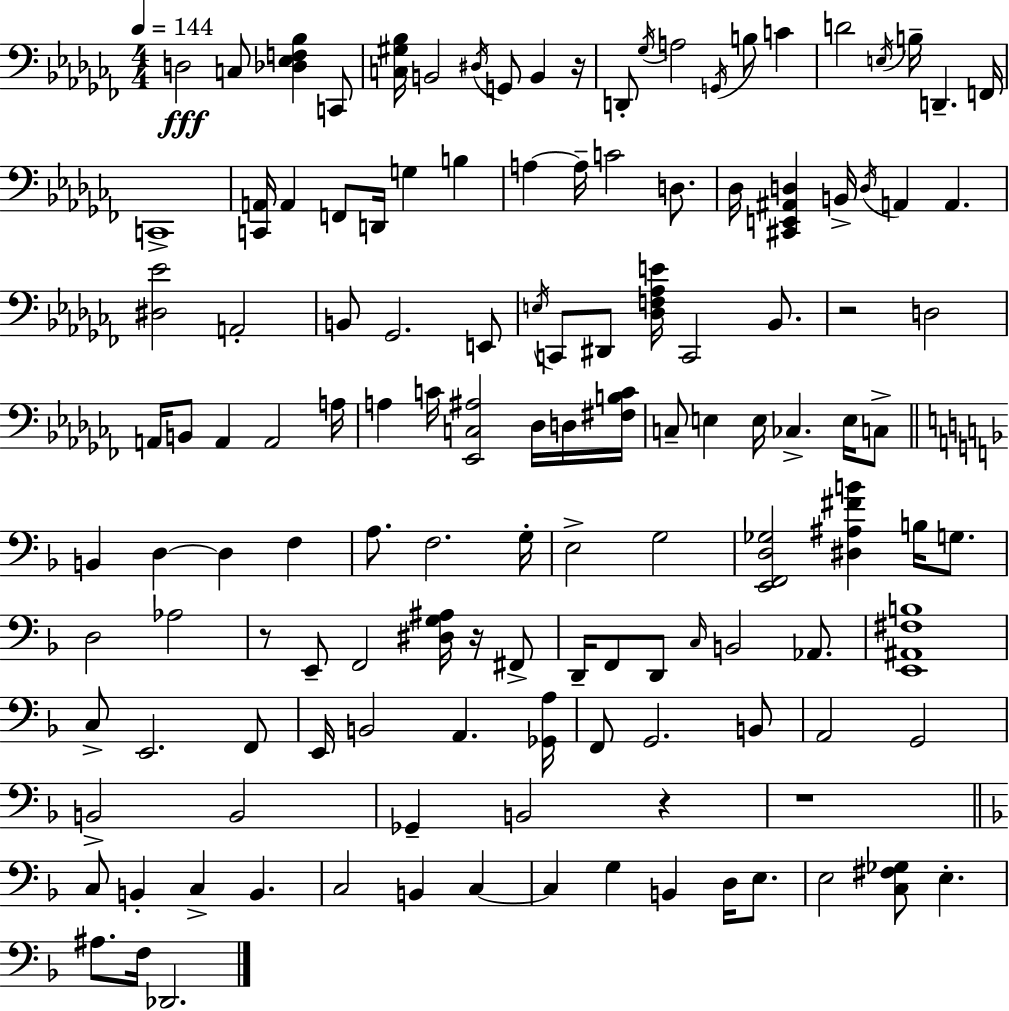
{
  \clef bass
  \numericTimeSignature
  \time 4/4
  \key aes \minor
  \tempo 4 = 144
  d2\fff c8 <des ees f bes>4 c,8 | <c gis bes>16 b,2 \acciaccatura { dis16 } g,8 b,4 r16 | d,8-. \acciaccatura { ges16 } a2 \acciaccatura { g,16 } b8 c'4 | d'2 \acciaccatura { e16 } b16-- d,4.-- f,16 | \break c,1-> | <c, a,>16 a,4 f,8 d,16 g4 b4 | a4~ a16-- c'2 d8. | des16 <cis, e, ais, d>4 b,16-> \acciaccatura { d16 } a,4 a,4. | \break <dis ees'>2 a,2-. | b,8 ges,2. e,8 | \acciaccatura { e16 } c,8 dis,8 <des f aes e'>16 c,2 bes,8. | r2 d2 | \break a,16 b,8 a,4 a,2 a16 | a4 c'16 <ees, c ais>2 des16 d16 <fis b c'>16 | c8-- e4 e16 ces4.-> e16 c8-> | \bar "||" \break \key d \minor b,4 d4~ d4 f4 | a8. f2. g16-. | e2-> g2 | <e, f, d ges>2 <dis ais fis' b'>4 b16 g8. | \break d2 aes2 | r8 e,8-- f,2 <dis g ais>16 r16 fis,8-> | d,16-- f,8 d,8 \grace { c16 } b,2 aes,8. | <e, ais, fis b>1 | \break c8-> e,2. f,8 | e,16 b,2 a,4. <ges, a>16 | f,8 g,2. b,8 | a,2 g,2 | \break b,2-> b,2 | ges,4-- b,2 r4 | r1 | \bar "||" \break \key f \major c8 b,4-. c4-> b,4. | c2 b,4 c4~ | c4 g4 b,4 d16 e8. | e2 <c fis ges>8 e4.-. | \break ais8. f16 des,2. | \bar "|."
}